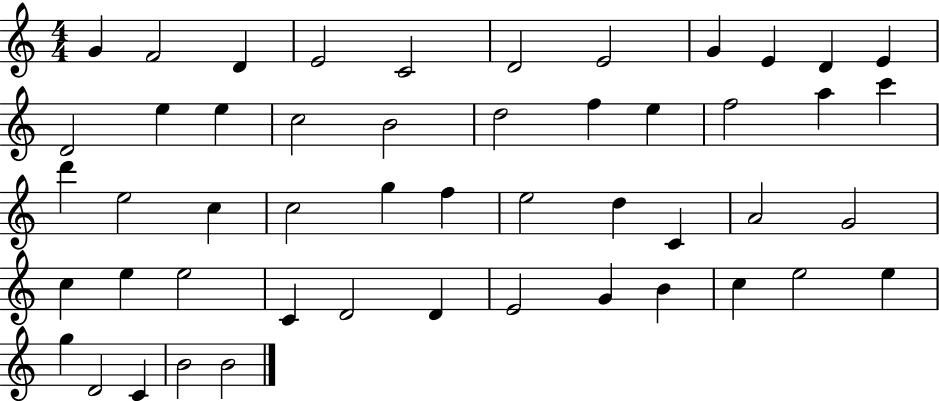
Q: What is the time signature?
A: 4/4